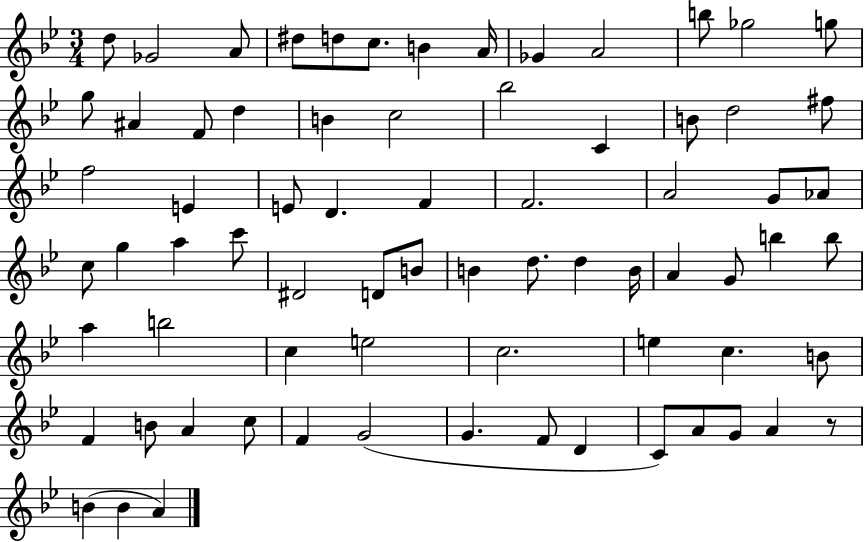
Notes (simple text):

D5/e Gb4/h A4/e D#5/e D5/e C5/e. B4/q A4/s Gb4/q A4/h B5/e Gb5/h G5/e G5/e A#4/q F4/e D5/q B4/q C5/h Bb5/h C4/q B4/e D5/h F#5/e F5/h E4/q E4/e D4/q. F4/q F4/h. A4/h G4/e Ab4/e C5/e G5/q A5/q C6/e D#4/h D4/e B4/e B4/q D5/e. D5/q B4/s A4/q G4/e B5/q B5/e A5/q B5/h C5/q E5/h C5/h. E5/q C5/q. B4/e F4/q B4/e A4/q C5/e F4/q G4/h G4/q. F4/e D4/q C4/e A4/e G4/e A4/q R/e B4/q B4/q A4/q